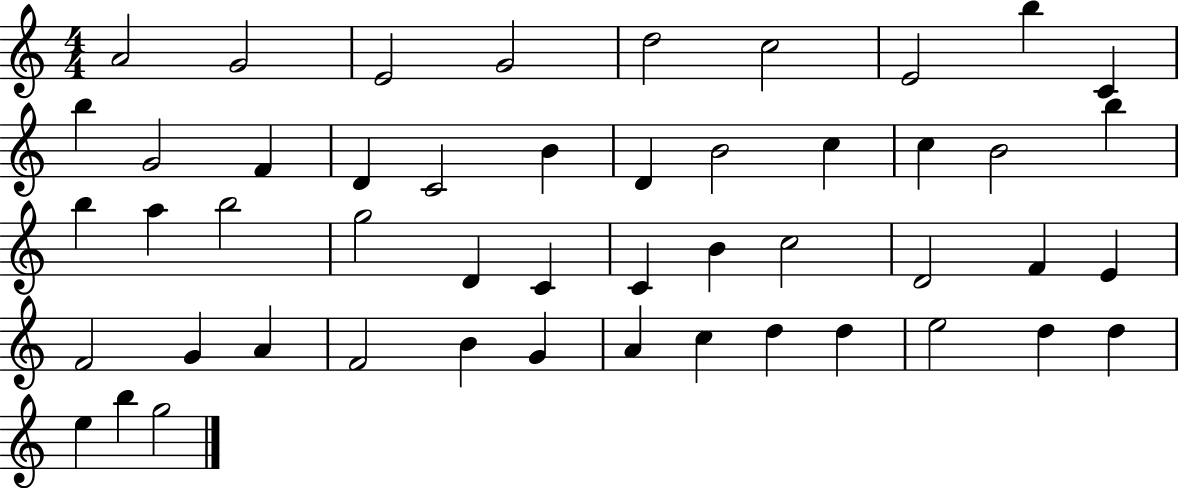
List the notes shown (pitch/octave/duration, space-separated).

A4/h G4/h E4/h G4/h D5/h C5/h E4/h B5/q C4/q B5/q G4/h F4/q D4/q C4/h B4/q D4/q B4/h C5/q C5/q B4/h B5/q B5/q A5/q B5/h G5/h D4/q C4/q C4/q B4/q C5/h D4/h F4/q E4/q F4/h G4/q A4/q F4/h B4/q G4/q A4/q C5/q D5/q D5/q E5/h D5/q D5/q E5/q B5/q G5/h